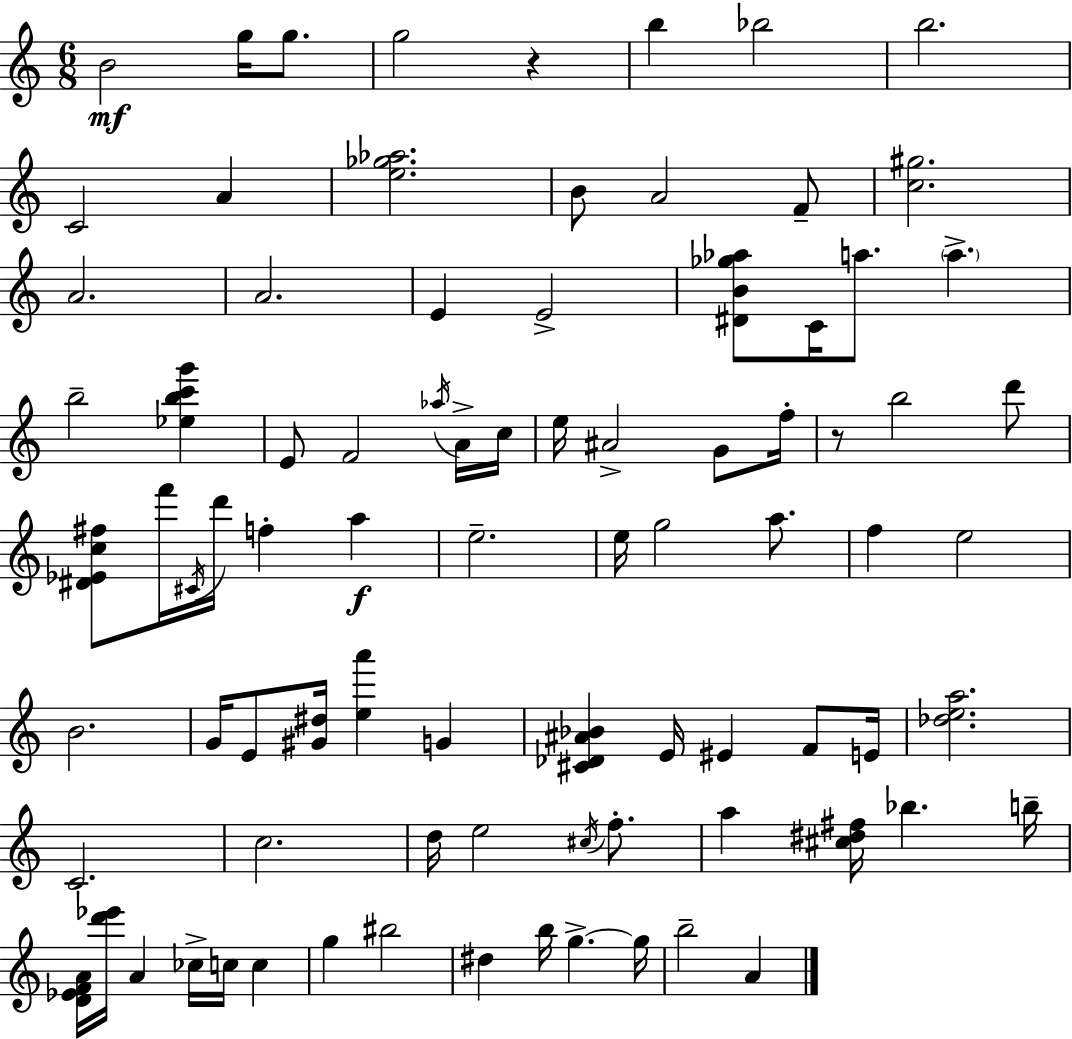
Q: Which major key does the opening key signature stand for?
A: C major